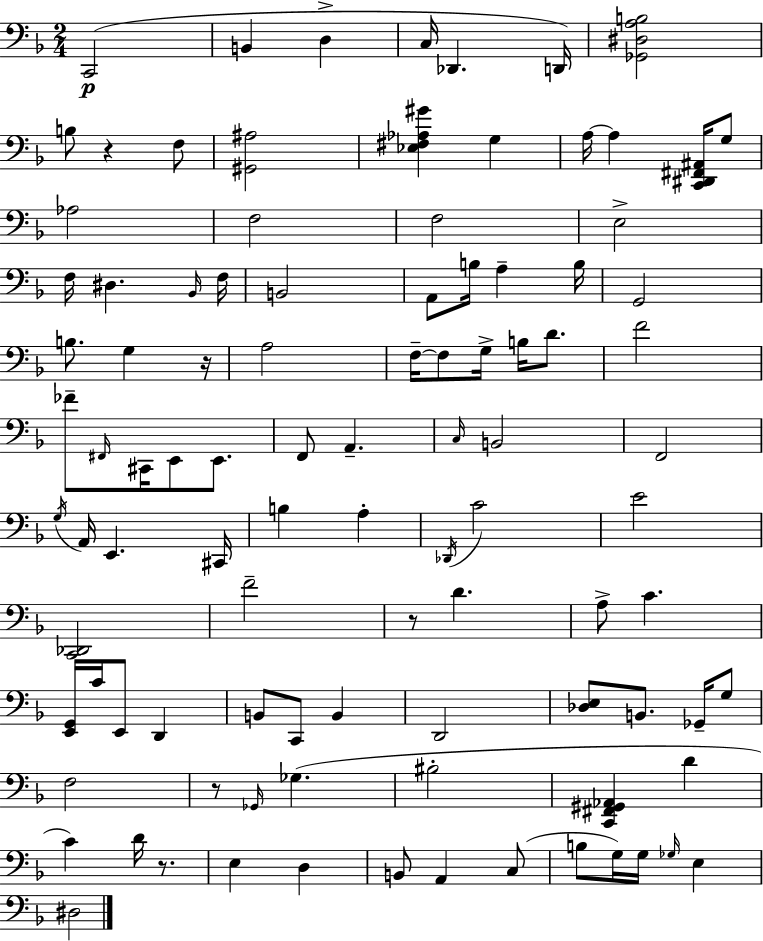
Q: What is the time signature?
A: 2/4